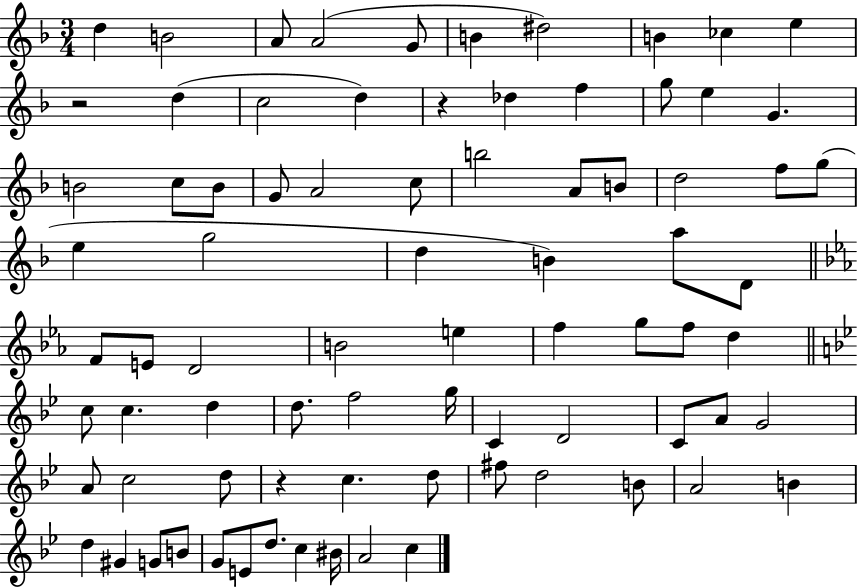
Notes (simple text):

D5/q B4/h A4/e A4/h G4/e B4/q D#5/h B4/q Cb5/q E5/q R/h D5/q C5/h D5/q R/q Db5/q F5/q G5/e E5/q G4/q. B4/h C5/e B4/e G4/e A4/h C5/e B5/h A4/e B4/e D5/h F5/e G5/e E5/q G5/h D5/q B4/q A5/e D4/e F4/e E4/e D4/h B4/h E5/q F5/q G5/e F5/e D5/q C5/e C5/q. D5/q D5/e. F5/h G5/s C4/q D4/h C4/e A4/e G4/h A4/e C5/h D5/e R/q C5/q. D5/e F#5/e D5/h B4/e A4/h B4/q D5/q G#4/q G4/e B4/e G4/e E4/e D5/e. C5/q B#4/s A4/h C5/q